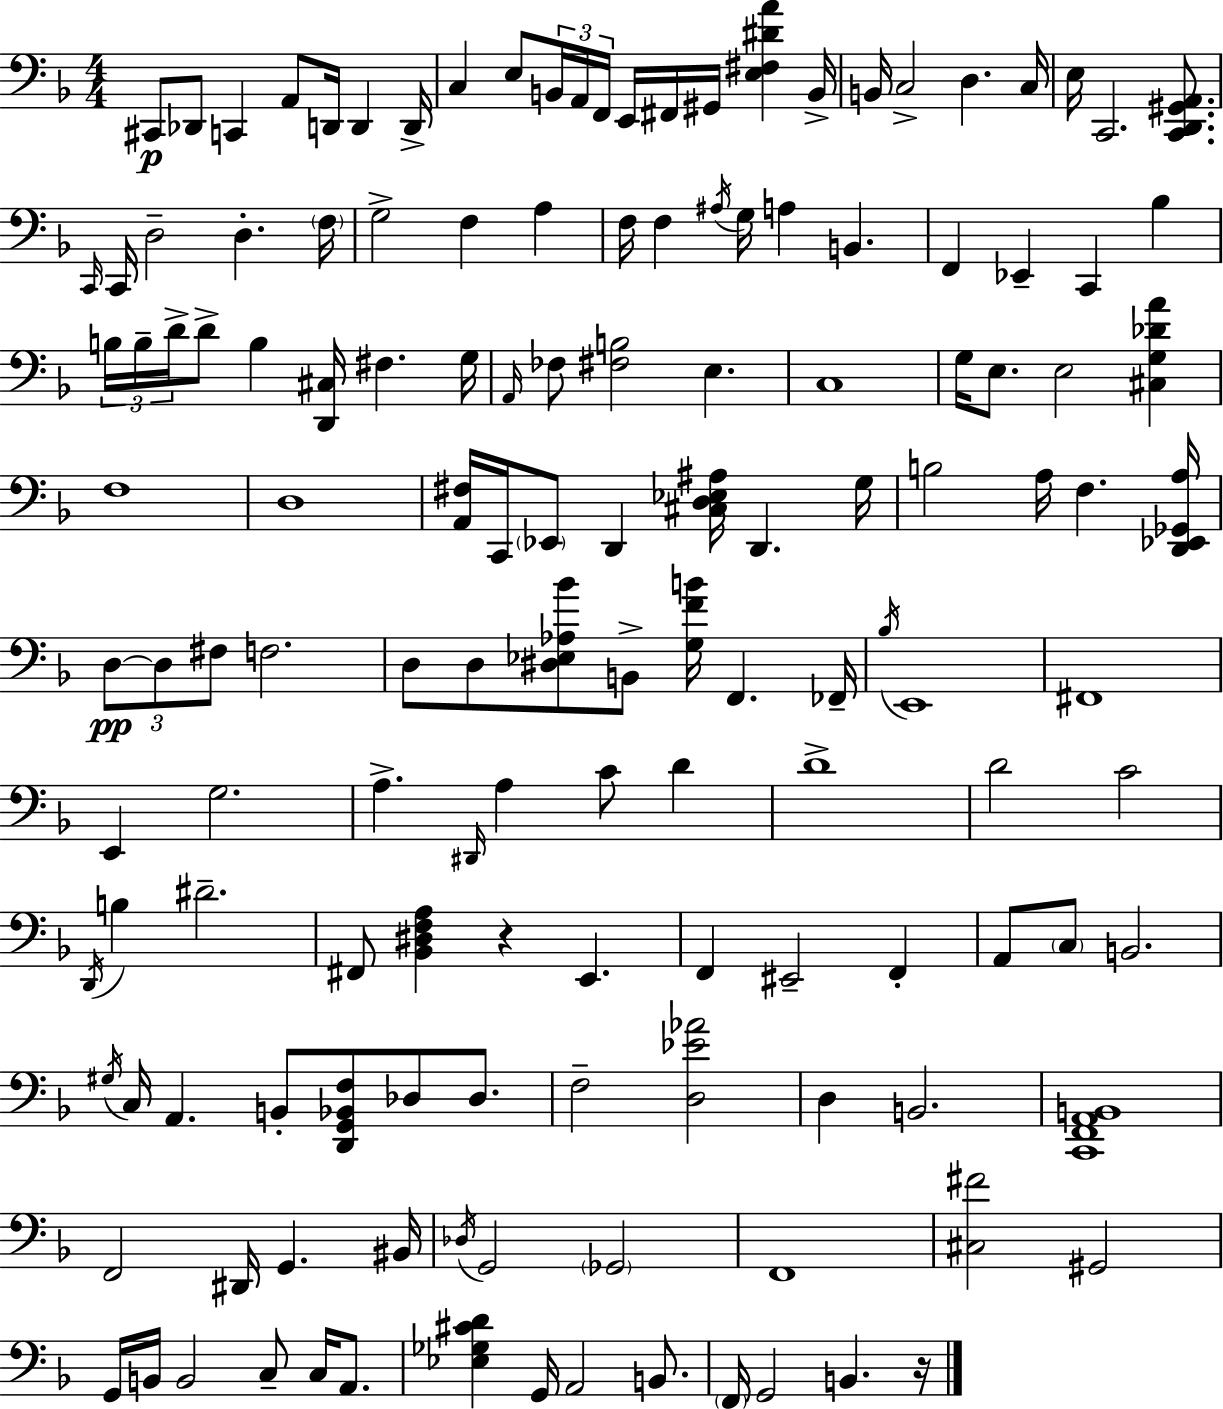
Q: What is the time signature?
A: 4/4